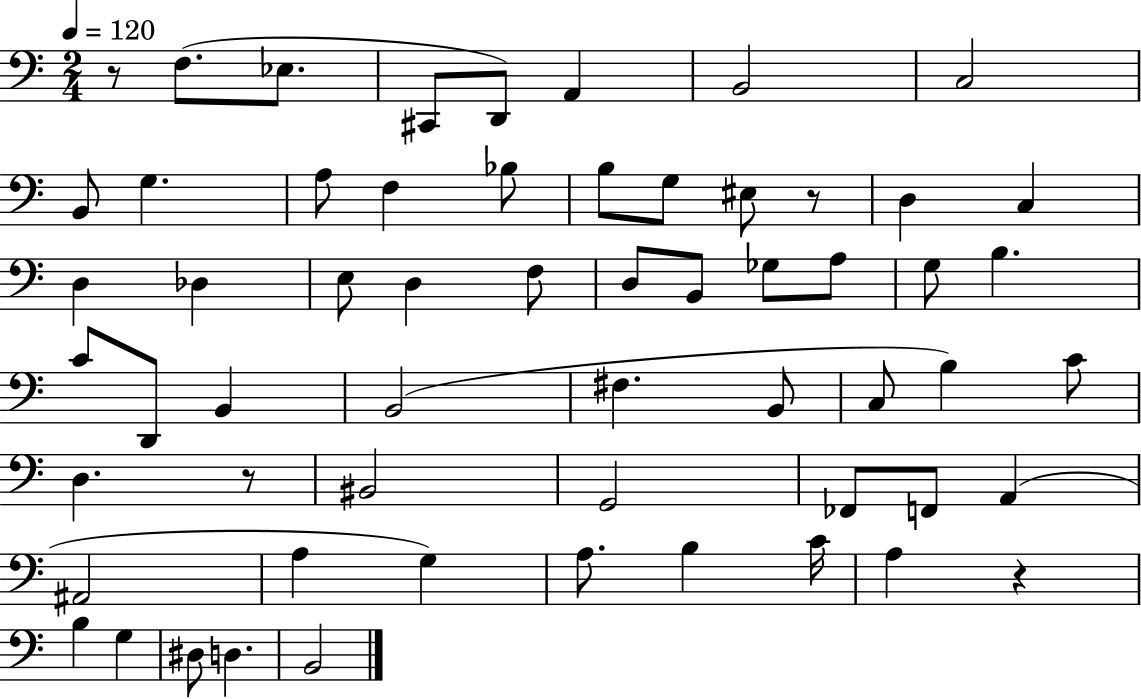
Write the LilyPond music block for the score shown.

{
  \clef bass
  \numericTimeSignature
  \time 2/4
  \key c \major
  \tempo 4 = 120
  r8 f8.( ees8. | cis,8 d,8) a,4 | b,2 | c2 | \break b,8 g4. | a8 f4 bes8 | b8 g8 eis8 r8 | d4 c4 | \break d4 des4 | e8 d4 f8 | d8 b,8 ges8 a8 | g8 b4. | \break c'8 d,8 b,4 | b,2( | fis4. b,8 | c8 b4) c'8 | \break d4. r8 | bis,2 | g,2 | fes,8 f,8 a,4( | \break ais,2 | a4 g4) | a8. b4 c'16 | a4 r4 | \break b4 g4 | dis8 d4. | b,2 | \bar "|."
}